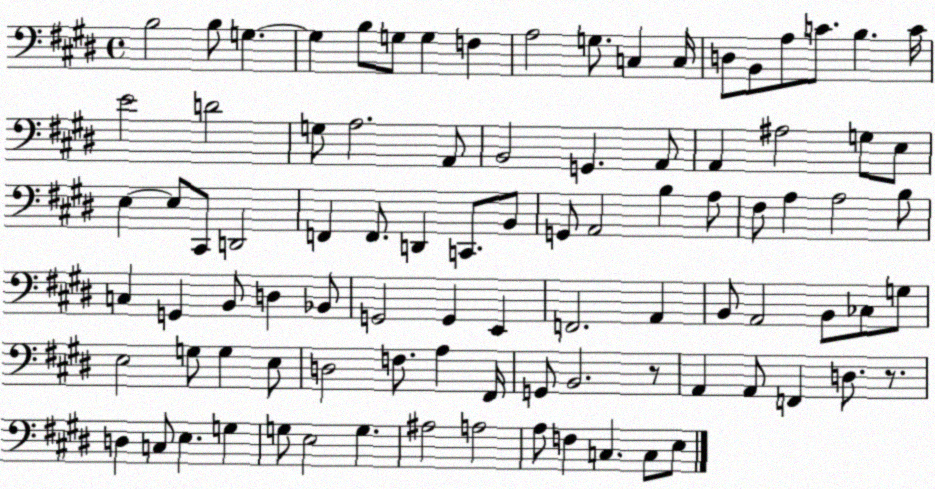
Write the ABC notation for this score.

X:1
T:
M:C
L:1/8
K:E clef=bass
B,4 B, =G,3- | =G,2 B, =G, =G,2 =F,2 | A,4 =G,3/2 =C,2 =C,/2 | =D, B,, A, =C3/2 B,3 =C/2 |
E4 =D4 | =G, A,6 A,, | B,,4 =G,,3 A,, | A,,2 ^A,4 =G, E, |
E,2- E, C,, =D,,4 | =F,,2 =F,,3/2 =D,,2 =C,,3/2 B,, | =G,, A,,4 B,2 A, | F, A,2 A,4 B, |
=C,2 =G,,2 B,, =D,2 _B,, | =G,,4 =G,,2 E,,2 | =F,,6 A,,2 | B,, A,,4 B,, _C, =G, |
E,4 =G, =G,2 E, | =D,4 =F,3/2 A,2 ^F,,/2 | =G,, B,,6 z | A,,2 A,, =F,,2 =D,3/2 z3/2 |
=D,2 =C, E,3 =G,2 | =G, E,4 =G,3 | ^A,4 =A,4 | A, =F,2 =C,3 =C, E, |]